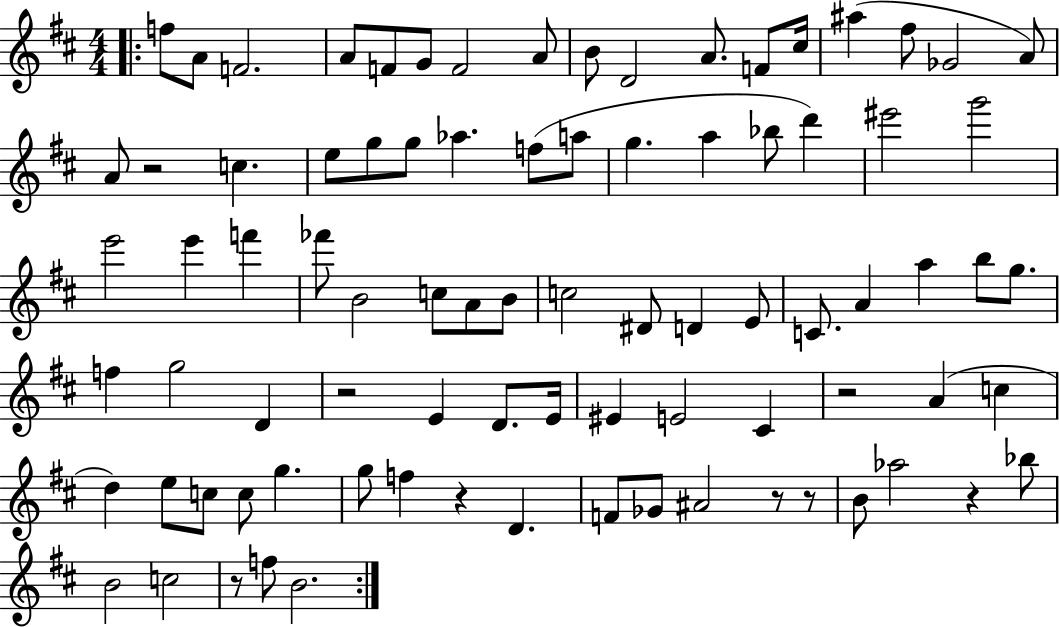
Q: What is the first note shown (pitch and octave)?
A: F5